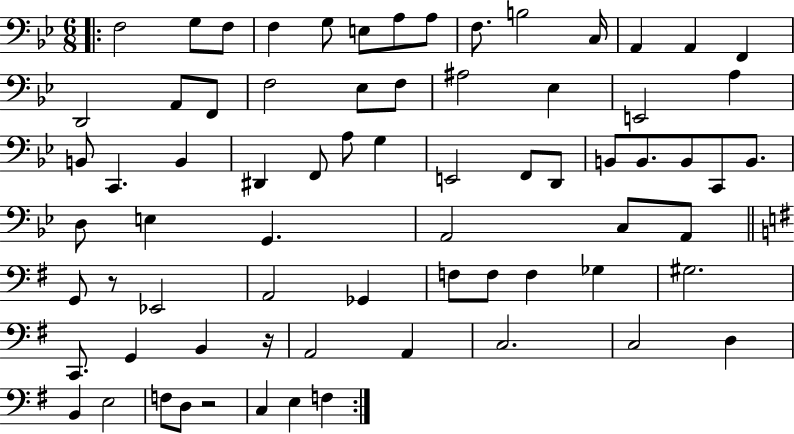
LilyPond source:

{
  \clef bass
  \numericTimeSignature
  \time 6/8
  \key bes \major
  \repeat volta 2 { \bar ".|:" f2 g8 f8 | f4 g8 e8 a8 a8 | f8. b2 c16 | a,4 a,4 f,4 | \break d,2 a,8 f,8 | f2 ees8 f8 | ais2 ees4 | e,2 a4 | \break b,8 c,4. b,4 | dis,4 f,8 a8 g4 | e,2 f,8 d,8 | b,8 b,8. b,8 c,8 b,8. | \break d8 e4 g,4. | a,2 c8 a,8 | \bar "||" \break \key g \major g,8 r8 ees,2 | a,2 ges,4 | f8 f8 f4 ges4 | gis2. | \break c,8. g,4 b,4 r16 | a,2 a,4 | c2. | c2 d4 | \break b,4 e2 | f8 d8 r2 | c4 e4 f4 | }
}